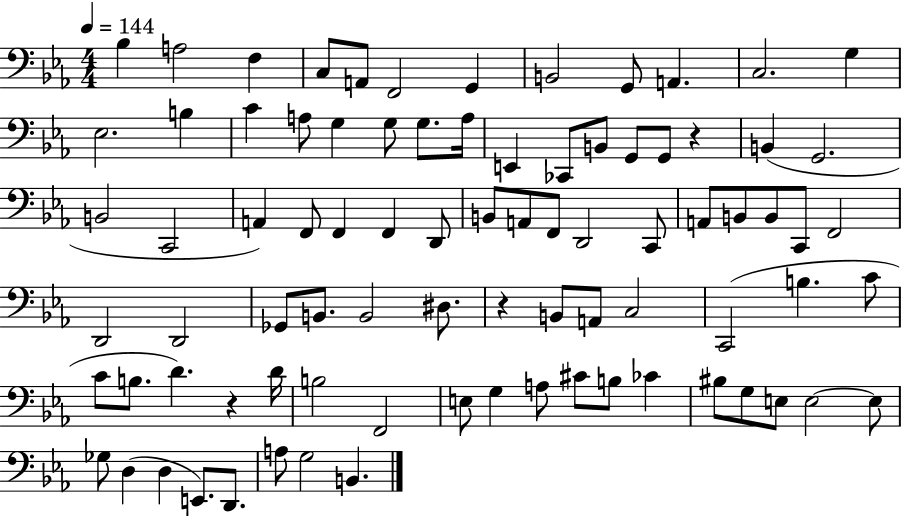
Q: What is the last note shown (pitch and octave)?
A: B2